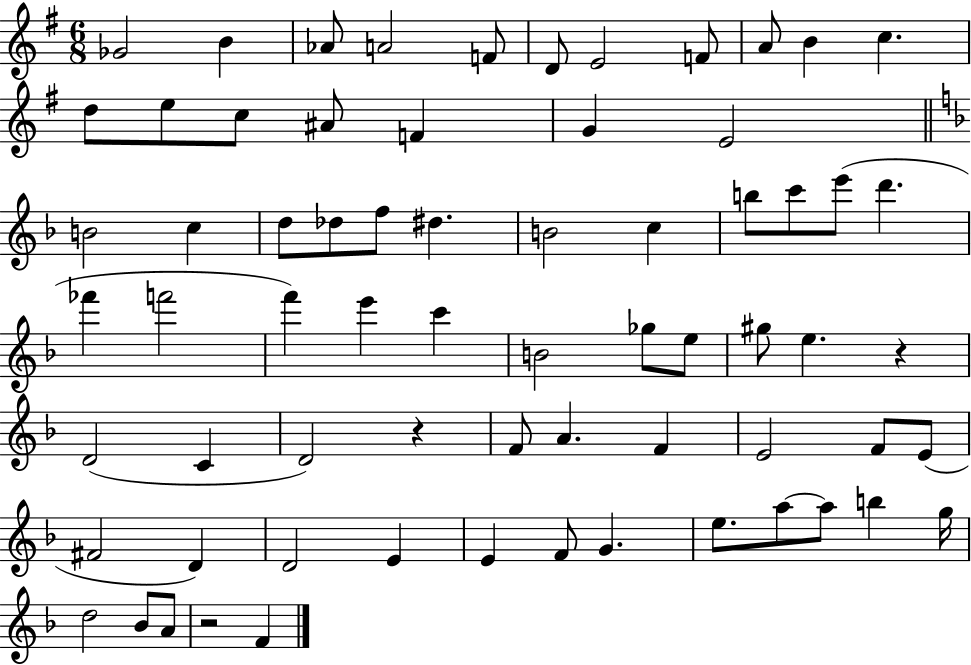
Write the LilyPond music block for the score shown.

{
  \clef treble
  \numericTimeSignature
  \time 6/8
  \key g \major
  ges'2 b'4 | aes'8 a'2 f'8 | d'8 e'2 f'8 | a'8 b'4 c''4. | \break d''8 e''8 c''8 ais'8 f'4 | g'4 e'2 | \bar "||" \break \key f \major b'2 c''4 | d''8 des''8 f''8 dis''4. | b'2 c''4 | b''8 c'''8 e'''8( d'''4. | \break fes'''4 f'''2 | f'''4) e'''4 c'''4 | b'2 ges''8 e''8 | gis''8 e''4. r4 | \break d'2( c'4 | d'2) r4 | f'8 a'4. f'4 | e'2 f'8 e'8( | \break fis'2 d'4) | d'2 e'4 | e'4 f'8 g'4. | e''8. a''8~ a''8 b''4 g''16 | \break d''2 bes'8 a'8 | r2 f'4 | \bar "|."
}